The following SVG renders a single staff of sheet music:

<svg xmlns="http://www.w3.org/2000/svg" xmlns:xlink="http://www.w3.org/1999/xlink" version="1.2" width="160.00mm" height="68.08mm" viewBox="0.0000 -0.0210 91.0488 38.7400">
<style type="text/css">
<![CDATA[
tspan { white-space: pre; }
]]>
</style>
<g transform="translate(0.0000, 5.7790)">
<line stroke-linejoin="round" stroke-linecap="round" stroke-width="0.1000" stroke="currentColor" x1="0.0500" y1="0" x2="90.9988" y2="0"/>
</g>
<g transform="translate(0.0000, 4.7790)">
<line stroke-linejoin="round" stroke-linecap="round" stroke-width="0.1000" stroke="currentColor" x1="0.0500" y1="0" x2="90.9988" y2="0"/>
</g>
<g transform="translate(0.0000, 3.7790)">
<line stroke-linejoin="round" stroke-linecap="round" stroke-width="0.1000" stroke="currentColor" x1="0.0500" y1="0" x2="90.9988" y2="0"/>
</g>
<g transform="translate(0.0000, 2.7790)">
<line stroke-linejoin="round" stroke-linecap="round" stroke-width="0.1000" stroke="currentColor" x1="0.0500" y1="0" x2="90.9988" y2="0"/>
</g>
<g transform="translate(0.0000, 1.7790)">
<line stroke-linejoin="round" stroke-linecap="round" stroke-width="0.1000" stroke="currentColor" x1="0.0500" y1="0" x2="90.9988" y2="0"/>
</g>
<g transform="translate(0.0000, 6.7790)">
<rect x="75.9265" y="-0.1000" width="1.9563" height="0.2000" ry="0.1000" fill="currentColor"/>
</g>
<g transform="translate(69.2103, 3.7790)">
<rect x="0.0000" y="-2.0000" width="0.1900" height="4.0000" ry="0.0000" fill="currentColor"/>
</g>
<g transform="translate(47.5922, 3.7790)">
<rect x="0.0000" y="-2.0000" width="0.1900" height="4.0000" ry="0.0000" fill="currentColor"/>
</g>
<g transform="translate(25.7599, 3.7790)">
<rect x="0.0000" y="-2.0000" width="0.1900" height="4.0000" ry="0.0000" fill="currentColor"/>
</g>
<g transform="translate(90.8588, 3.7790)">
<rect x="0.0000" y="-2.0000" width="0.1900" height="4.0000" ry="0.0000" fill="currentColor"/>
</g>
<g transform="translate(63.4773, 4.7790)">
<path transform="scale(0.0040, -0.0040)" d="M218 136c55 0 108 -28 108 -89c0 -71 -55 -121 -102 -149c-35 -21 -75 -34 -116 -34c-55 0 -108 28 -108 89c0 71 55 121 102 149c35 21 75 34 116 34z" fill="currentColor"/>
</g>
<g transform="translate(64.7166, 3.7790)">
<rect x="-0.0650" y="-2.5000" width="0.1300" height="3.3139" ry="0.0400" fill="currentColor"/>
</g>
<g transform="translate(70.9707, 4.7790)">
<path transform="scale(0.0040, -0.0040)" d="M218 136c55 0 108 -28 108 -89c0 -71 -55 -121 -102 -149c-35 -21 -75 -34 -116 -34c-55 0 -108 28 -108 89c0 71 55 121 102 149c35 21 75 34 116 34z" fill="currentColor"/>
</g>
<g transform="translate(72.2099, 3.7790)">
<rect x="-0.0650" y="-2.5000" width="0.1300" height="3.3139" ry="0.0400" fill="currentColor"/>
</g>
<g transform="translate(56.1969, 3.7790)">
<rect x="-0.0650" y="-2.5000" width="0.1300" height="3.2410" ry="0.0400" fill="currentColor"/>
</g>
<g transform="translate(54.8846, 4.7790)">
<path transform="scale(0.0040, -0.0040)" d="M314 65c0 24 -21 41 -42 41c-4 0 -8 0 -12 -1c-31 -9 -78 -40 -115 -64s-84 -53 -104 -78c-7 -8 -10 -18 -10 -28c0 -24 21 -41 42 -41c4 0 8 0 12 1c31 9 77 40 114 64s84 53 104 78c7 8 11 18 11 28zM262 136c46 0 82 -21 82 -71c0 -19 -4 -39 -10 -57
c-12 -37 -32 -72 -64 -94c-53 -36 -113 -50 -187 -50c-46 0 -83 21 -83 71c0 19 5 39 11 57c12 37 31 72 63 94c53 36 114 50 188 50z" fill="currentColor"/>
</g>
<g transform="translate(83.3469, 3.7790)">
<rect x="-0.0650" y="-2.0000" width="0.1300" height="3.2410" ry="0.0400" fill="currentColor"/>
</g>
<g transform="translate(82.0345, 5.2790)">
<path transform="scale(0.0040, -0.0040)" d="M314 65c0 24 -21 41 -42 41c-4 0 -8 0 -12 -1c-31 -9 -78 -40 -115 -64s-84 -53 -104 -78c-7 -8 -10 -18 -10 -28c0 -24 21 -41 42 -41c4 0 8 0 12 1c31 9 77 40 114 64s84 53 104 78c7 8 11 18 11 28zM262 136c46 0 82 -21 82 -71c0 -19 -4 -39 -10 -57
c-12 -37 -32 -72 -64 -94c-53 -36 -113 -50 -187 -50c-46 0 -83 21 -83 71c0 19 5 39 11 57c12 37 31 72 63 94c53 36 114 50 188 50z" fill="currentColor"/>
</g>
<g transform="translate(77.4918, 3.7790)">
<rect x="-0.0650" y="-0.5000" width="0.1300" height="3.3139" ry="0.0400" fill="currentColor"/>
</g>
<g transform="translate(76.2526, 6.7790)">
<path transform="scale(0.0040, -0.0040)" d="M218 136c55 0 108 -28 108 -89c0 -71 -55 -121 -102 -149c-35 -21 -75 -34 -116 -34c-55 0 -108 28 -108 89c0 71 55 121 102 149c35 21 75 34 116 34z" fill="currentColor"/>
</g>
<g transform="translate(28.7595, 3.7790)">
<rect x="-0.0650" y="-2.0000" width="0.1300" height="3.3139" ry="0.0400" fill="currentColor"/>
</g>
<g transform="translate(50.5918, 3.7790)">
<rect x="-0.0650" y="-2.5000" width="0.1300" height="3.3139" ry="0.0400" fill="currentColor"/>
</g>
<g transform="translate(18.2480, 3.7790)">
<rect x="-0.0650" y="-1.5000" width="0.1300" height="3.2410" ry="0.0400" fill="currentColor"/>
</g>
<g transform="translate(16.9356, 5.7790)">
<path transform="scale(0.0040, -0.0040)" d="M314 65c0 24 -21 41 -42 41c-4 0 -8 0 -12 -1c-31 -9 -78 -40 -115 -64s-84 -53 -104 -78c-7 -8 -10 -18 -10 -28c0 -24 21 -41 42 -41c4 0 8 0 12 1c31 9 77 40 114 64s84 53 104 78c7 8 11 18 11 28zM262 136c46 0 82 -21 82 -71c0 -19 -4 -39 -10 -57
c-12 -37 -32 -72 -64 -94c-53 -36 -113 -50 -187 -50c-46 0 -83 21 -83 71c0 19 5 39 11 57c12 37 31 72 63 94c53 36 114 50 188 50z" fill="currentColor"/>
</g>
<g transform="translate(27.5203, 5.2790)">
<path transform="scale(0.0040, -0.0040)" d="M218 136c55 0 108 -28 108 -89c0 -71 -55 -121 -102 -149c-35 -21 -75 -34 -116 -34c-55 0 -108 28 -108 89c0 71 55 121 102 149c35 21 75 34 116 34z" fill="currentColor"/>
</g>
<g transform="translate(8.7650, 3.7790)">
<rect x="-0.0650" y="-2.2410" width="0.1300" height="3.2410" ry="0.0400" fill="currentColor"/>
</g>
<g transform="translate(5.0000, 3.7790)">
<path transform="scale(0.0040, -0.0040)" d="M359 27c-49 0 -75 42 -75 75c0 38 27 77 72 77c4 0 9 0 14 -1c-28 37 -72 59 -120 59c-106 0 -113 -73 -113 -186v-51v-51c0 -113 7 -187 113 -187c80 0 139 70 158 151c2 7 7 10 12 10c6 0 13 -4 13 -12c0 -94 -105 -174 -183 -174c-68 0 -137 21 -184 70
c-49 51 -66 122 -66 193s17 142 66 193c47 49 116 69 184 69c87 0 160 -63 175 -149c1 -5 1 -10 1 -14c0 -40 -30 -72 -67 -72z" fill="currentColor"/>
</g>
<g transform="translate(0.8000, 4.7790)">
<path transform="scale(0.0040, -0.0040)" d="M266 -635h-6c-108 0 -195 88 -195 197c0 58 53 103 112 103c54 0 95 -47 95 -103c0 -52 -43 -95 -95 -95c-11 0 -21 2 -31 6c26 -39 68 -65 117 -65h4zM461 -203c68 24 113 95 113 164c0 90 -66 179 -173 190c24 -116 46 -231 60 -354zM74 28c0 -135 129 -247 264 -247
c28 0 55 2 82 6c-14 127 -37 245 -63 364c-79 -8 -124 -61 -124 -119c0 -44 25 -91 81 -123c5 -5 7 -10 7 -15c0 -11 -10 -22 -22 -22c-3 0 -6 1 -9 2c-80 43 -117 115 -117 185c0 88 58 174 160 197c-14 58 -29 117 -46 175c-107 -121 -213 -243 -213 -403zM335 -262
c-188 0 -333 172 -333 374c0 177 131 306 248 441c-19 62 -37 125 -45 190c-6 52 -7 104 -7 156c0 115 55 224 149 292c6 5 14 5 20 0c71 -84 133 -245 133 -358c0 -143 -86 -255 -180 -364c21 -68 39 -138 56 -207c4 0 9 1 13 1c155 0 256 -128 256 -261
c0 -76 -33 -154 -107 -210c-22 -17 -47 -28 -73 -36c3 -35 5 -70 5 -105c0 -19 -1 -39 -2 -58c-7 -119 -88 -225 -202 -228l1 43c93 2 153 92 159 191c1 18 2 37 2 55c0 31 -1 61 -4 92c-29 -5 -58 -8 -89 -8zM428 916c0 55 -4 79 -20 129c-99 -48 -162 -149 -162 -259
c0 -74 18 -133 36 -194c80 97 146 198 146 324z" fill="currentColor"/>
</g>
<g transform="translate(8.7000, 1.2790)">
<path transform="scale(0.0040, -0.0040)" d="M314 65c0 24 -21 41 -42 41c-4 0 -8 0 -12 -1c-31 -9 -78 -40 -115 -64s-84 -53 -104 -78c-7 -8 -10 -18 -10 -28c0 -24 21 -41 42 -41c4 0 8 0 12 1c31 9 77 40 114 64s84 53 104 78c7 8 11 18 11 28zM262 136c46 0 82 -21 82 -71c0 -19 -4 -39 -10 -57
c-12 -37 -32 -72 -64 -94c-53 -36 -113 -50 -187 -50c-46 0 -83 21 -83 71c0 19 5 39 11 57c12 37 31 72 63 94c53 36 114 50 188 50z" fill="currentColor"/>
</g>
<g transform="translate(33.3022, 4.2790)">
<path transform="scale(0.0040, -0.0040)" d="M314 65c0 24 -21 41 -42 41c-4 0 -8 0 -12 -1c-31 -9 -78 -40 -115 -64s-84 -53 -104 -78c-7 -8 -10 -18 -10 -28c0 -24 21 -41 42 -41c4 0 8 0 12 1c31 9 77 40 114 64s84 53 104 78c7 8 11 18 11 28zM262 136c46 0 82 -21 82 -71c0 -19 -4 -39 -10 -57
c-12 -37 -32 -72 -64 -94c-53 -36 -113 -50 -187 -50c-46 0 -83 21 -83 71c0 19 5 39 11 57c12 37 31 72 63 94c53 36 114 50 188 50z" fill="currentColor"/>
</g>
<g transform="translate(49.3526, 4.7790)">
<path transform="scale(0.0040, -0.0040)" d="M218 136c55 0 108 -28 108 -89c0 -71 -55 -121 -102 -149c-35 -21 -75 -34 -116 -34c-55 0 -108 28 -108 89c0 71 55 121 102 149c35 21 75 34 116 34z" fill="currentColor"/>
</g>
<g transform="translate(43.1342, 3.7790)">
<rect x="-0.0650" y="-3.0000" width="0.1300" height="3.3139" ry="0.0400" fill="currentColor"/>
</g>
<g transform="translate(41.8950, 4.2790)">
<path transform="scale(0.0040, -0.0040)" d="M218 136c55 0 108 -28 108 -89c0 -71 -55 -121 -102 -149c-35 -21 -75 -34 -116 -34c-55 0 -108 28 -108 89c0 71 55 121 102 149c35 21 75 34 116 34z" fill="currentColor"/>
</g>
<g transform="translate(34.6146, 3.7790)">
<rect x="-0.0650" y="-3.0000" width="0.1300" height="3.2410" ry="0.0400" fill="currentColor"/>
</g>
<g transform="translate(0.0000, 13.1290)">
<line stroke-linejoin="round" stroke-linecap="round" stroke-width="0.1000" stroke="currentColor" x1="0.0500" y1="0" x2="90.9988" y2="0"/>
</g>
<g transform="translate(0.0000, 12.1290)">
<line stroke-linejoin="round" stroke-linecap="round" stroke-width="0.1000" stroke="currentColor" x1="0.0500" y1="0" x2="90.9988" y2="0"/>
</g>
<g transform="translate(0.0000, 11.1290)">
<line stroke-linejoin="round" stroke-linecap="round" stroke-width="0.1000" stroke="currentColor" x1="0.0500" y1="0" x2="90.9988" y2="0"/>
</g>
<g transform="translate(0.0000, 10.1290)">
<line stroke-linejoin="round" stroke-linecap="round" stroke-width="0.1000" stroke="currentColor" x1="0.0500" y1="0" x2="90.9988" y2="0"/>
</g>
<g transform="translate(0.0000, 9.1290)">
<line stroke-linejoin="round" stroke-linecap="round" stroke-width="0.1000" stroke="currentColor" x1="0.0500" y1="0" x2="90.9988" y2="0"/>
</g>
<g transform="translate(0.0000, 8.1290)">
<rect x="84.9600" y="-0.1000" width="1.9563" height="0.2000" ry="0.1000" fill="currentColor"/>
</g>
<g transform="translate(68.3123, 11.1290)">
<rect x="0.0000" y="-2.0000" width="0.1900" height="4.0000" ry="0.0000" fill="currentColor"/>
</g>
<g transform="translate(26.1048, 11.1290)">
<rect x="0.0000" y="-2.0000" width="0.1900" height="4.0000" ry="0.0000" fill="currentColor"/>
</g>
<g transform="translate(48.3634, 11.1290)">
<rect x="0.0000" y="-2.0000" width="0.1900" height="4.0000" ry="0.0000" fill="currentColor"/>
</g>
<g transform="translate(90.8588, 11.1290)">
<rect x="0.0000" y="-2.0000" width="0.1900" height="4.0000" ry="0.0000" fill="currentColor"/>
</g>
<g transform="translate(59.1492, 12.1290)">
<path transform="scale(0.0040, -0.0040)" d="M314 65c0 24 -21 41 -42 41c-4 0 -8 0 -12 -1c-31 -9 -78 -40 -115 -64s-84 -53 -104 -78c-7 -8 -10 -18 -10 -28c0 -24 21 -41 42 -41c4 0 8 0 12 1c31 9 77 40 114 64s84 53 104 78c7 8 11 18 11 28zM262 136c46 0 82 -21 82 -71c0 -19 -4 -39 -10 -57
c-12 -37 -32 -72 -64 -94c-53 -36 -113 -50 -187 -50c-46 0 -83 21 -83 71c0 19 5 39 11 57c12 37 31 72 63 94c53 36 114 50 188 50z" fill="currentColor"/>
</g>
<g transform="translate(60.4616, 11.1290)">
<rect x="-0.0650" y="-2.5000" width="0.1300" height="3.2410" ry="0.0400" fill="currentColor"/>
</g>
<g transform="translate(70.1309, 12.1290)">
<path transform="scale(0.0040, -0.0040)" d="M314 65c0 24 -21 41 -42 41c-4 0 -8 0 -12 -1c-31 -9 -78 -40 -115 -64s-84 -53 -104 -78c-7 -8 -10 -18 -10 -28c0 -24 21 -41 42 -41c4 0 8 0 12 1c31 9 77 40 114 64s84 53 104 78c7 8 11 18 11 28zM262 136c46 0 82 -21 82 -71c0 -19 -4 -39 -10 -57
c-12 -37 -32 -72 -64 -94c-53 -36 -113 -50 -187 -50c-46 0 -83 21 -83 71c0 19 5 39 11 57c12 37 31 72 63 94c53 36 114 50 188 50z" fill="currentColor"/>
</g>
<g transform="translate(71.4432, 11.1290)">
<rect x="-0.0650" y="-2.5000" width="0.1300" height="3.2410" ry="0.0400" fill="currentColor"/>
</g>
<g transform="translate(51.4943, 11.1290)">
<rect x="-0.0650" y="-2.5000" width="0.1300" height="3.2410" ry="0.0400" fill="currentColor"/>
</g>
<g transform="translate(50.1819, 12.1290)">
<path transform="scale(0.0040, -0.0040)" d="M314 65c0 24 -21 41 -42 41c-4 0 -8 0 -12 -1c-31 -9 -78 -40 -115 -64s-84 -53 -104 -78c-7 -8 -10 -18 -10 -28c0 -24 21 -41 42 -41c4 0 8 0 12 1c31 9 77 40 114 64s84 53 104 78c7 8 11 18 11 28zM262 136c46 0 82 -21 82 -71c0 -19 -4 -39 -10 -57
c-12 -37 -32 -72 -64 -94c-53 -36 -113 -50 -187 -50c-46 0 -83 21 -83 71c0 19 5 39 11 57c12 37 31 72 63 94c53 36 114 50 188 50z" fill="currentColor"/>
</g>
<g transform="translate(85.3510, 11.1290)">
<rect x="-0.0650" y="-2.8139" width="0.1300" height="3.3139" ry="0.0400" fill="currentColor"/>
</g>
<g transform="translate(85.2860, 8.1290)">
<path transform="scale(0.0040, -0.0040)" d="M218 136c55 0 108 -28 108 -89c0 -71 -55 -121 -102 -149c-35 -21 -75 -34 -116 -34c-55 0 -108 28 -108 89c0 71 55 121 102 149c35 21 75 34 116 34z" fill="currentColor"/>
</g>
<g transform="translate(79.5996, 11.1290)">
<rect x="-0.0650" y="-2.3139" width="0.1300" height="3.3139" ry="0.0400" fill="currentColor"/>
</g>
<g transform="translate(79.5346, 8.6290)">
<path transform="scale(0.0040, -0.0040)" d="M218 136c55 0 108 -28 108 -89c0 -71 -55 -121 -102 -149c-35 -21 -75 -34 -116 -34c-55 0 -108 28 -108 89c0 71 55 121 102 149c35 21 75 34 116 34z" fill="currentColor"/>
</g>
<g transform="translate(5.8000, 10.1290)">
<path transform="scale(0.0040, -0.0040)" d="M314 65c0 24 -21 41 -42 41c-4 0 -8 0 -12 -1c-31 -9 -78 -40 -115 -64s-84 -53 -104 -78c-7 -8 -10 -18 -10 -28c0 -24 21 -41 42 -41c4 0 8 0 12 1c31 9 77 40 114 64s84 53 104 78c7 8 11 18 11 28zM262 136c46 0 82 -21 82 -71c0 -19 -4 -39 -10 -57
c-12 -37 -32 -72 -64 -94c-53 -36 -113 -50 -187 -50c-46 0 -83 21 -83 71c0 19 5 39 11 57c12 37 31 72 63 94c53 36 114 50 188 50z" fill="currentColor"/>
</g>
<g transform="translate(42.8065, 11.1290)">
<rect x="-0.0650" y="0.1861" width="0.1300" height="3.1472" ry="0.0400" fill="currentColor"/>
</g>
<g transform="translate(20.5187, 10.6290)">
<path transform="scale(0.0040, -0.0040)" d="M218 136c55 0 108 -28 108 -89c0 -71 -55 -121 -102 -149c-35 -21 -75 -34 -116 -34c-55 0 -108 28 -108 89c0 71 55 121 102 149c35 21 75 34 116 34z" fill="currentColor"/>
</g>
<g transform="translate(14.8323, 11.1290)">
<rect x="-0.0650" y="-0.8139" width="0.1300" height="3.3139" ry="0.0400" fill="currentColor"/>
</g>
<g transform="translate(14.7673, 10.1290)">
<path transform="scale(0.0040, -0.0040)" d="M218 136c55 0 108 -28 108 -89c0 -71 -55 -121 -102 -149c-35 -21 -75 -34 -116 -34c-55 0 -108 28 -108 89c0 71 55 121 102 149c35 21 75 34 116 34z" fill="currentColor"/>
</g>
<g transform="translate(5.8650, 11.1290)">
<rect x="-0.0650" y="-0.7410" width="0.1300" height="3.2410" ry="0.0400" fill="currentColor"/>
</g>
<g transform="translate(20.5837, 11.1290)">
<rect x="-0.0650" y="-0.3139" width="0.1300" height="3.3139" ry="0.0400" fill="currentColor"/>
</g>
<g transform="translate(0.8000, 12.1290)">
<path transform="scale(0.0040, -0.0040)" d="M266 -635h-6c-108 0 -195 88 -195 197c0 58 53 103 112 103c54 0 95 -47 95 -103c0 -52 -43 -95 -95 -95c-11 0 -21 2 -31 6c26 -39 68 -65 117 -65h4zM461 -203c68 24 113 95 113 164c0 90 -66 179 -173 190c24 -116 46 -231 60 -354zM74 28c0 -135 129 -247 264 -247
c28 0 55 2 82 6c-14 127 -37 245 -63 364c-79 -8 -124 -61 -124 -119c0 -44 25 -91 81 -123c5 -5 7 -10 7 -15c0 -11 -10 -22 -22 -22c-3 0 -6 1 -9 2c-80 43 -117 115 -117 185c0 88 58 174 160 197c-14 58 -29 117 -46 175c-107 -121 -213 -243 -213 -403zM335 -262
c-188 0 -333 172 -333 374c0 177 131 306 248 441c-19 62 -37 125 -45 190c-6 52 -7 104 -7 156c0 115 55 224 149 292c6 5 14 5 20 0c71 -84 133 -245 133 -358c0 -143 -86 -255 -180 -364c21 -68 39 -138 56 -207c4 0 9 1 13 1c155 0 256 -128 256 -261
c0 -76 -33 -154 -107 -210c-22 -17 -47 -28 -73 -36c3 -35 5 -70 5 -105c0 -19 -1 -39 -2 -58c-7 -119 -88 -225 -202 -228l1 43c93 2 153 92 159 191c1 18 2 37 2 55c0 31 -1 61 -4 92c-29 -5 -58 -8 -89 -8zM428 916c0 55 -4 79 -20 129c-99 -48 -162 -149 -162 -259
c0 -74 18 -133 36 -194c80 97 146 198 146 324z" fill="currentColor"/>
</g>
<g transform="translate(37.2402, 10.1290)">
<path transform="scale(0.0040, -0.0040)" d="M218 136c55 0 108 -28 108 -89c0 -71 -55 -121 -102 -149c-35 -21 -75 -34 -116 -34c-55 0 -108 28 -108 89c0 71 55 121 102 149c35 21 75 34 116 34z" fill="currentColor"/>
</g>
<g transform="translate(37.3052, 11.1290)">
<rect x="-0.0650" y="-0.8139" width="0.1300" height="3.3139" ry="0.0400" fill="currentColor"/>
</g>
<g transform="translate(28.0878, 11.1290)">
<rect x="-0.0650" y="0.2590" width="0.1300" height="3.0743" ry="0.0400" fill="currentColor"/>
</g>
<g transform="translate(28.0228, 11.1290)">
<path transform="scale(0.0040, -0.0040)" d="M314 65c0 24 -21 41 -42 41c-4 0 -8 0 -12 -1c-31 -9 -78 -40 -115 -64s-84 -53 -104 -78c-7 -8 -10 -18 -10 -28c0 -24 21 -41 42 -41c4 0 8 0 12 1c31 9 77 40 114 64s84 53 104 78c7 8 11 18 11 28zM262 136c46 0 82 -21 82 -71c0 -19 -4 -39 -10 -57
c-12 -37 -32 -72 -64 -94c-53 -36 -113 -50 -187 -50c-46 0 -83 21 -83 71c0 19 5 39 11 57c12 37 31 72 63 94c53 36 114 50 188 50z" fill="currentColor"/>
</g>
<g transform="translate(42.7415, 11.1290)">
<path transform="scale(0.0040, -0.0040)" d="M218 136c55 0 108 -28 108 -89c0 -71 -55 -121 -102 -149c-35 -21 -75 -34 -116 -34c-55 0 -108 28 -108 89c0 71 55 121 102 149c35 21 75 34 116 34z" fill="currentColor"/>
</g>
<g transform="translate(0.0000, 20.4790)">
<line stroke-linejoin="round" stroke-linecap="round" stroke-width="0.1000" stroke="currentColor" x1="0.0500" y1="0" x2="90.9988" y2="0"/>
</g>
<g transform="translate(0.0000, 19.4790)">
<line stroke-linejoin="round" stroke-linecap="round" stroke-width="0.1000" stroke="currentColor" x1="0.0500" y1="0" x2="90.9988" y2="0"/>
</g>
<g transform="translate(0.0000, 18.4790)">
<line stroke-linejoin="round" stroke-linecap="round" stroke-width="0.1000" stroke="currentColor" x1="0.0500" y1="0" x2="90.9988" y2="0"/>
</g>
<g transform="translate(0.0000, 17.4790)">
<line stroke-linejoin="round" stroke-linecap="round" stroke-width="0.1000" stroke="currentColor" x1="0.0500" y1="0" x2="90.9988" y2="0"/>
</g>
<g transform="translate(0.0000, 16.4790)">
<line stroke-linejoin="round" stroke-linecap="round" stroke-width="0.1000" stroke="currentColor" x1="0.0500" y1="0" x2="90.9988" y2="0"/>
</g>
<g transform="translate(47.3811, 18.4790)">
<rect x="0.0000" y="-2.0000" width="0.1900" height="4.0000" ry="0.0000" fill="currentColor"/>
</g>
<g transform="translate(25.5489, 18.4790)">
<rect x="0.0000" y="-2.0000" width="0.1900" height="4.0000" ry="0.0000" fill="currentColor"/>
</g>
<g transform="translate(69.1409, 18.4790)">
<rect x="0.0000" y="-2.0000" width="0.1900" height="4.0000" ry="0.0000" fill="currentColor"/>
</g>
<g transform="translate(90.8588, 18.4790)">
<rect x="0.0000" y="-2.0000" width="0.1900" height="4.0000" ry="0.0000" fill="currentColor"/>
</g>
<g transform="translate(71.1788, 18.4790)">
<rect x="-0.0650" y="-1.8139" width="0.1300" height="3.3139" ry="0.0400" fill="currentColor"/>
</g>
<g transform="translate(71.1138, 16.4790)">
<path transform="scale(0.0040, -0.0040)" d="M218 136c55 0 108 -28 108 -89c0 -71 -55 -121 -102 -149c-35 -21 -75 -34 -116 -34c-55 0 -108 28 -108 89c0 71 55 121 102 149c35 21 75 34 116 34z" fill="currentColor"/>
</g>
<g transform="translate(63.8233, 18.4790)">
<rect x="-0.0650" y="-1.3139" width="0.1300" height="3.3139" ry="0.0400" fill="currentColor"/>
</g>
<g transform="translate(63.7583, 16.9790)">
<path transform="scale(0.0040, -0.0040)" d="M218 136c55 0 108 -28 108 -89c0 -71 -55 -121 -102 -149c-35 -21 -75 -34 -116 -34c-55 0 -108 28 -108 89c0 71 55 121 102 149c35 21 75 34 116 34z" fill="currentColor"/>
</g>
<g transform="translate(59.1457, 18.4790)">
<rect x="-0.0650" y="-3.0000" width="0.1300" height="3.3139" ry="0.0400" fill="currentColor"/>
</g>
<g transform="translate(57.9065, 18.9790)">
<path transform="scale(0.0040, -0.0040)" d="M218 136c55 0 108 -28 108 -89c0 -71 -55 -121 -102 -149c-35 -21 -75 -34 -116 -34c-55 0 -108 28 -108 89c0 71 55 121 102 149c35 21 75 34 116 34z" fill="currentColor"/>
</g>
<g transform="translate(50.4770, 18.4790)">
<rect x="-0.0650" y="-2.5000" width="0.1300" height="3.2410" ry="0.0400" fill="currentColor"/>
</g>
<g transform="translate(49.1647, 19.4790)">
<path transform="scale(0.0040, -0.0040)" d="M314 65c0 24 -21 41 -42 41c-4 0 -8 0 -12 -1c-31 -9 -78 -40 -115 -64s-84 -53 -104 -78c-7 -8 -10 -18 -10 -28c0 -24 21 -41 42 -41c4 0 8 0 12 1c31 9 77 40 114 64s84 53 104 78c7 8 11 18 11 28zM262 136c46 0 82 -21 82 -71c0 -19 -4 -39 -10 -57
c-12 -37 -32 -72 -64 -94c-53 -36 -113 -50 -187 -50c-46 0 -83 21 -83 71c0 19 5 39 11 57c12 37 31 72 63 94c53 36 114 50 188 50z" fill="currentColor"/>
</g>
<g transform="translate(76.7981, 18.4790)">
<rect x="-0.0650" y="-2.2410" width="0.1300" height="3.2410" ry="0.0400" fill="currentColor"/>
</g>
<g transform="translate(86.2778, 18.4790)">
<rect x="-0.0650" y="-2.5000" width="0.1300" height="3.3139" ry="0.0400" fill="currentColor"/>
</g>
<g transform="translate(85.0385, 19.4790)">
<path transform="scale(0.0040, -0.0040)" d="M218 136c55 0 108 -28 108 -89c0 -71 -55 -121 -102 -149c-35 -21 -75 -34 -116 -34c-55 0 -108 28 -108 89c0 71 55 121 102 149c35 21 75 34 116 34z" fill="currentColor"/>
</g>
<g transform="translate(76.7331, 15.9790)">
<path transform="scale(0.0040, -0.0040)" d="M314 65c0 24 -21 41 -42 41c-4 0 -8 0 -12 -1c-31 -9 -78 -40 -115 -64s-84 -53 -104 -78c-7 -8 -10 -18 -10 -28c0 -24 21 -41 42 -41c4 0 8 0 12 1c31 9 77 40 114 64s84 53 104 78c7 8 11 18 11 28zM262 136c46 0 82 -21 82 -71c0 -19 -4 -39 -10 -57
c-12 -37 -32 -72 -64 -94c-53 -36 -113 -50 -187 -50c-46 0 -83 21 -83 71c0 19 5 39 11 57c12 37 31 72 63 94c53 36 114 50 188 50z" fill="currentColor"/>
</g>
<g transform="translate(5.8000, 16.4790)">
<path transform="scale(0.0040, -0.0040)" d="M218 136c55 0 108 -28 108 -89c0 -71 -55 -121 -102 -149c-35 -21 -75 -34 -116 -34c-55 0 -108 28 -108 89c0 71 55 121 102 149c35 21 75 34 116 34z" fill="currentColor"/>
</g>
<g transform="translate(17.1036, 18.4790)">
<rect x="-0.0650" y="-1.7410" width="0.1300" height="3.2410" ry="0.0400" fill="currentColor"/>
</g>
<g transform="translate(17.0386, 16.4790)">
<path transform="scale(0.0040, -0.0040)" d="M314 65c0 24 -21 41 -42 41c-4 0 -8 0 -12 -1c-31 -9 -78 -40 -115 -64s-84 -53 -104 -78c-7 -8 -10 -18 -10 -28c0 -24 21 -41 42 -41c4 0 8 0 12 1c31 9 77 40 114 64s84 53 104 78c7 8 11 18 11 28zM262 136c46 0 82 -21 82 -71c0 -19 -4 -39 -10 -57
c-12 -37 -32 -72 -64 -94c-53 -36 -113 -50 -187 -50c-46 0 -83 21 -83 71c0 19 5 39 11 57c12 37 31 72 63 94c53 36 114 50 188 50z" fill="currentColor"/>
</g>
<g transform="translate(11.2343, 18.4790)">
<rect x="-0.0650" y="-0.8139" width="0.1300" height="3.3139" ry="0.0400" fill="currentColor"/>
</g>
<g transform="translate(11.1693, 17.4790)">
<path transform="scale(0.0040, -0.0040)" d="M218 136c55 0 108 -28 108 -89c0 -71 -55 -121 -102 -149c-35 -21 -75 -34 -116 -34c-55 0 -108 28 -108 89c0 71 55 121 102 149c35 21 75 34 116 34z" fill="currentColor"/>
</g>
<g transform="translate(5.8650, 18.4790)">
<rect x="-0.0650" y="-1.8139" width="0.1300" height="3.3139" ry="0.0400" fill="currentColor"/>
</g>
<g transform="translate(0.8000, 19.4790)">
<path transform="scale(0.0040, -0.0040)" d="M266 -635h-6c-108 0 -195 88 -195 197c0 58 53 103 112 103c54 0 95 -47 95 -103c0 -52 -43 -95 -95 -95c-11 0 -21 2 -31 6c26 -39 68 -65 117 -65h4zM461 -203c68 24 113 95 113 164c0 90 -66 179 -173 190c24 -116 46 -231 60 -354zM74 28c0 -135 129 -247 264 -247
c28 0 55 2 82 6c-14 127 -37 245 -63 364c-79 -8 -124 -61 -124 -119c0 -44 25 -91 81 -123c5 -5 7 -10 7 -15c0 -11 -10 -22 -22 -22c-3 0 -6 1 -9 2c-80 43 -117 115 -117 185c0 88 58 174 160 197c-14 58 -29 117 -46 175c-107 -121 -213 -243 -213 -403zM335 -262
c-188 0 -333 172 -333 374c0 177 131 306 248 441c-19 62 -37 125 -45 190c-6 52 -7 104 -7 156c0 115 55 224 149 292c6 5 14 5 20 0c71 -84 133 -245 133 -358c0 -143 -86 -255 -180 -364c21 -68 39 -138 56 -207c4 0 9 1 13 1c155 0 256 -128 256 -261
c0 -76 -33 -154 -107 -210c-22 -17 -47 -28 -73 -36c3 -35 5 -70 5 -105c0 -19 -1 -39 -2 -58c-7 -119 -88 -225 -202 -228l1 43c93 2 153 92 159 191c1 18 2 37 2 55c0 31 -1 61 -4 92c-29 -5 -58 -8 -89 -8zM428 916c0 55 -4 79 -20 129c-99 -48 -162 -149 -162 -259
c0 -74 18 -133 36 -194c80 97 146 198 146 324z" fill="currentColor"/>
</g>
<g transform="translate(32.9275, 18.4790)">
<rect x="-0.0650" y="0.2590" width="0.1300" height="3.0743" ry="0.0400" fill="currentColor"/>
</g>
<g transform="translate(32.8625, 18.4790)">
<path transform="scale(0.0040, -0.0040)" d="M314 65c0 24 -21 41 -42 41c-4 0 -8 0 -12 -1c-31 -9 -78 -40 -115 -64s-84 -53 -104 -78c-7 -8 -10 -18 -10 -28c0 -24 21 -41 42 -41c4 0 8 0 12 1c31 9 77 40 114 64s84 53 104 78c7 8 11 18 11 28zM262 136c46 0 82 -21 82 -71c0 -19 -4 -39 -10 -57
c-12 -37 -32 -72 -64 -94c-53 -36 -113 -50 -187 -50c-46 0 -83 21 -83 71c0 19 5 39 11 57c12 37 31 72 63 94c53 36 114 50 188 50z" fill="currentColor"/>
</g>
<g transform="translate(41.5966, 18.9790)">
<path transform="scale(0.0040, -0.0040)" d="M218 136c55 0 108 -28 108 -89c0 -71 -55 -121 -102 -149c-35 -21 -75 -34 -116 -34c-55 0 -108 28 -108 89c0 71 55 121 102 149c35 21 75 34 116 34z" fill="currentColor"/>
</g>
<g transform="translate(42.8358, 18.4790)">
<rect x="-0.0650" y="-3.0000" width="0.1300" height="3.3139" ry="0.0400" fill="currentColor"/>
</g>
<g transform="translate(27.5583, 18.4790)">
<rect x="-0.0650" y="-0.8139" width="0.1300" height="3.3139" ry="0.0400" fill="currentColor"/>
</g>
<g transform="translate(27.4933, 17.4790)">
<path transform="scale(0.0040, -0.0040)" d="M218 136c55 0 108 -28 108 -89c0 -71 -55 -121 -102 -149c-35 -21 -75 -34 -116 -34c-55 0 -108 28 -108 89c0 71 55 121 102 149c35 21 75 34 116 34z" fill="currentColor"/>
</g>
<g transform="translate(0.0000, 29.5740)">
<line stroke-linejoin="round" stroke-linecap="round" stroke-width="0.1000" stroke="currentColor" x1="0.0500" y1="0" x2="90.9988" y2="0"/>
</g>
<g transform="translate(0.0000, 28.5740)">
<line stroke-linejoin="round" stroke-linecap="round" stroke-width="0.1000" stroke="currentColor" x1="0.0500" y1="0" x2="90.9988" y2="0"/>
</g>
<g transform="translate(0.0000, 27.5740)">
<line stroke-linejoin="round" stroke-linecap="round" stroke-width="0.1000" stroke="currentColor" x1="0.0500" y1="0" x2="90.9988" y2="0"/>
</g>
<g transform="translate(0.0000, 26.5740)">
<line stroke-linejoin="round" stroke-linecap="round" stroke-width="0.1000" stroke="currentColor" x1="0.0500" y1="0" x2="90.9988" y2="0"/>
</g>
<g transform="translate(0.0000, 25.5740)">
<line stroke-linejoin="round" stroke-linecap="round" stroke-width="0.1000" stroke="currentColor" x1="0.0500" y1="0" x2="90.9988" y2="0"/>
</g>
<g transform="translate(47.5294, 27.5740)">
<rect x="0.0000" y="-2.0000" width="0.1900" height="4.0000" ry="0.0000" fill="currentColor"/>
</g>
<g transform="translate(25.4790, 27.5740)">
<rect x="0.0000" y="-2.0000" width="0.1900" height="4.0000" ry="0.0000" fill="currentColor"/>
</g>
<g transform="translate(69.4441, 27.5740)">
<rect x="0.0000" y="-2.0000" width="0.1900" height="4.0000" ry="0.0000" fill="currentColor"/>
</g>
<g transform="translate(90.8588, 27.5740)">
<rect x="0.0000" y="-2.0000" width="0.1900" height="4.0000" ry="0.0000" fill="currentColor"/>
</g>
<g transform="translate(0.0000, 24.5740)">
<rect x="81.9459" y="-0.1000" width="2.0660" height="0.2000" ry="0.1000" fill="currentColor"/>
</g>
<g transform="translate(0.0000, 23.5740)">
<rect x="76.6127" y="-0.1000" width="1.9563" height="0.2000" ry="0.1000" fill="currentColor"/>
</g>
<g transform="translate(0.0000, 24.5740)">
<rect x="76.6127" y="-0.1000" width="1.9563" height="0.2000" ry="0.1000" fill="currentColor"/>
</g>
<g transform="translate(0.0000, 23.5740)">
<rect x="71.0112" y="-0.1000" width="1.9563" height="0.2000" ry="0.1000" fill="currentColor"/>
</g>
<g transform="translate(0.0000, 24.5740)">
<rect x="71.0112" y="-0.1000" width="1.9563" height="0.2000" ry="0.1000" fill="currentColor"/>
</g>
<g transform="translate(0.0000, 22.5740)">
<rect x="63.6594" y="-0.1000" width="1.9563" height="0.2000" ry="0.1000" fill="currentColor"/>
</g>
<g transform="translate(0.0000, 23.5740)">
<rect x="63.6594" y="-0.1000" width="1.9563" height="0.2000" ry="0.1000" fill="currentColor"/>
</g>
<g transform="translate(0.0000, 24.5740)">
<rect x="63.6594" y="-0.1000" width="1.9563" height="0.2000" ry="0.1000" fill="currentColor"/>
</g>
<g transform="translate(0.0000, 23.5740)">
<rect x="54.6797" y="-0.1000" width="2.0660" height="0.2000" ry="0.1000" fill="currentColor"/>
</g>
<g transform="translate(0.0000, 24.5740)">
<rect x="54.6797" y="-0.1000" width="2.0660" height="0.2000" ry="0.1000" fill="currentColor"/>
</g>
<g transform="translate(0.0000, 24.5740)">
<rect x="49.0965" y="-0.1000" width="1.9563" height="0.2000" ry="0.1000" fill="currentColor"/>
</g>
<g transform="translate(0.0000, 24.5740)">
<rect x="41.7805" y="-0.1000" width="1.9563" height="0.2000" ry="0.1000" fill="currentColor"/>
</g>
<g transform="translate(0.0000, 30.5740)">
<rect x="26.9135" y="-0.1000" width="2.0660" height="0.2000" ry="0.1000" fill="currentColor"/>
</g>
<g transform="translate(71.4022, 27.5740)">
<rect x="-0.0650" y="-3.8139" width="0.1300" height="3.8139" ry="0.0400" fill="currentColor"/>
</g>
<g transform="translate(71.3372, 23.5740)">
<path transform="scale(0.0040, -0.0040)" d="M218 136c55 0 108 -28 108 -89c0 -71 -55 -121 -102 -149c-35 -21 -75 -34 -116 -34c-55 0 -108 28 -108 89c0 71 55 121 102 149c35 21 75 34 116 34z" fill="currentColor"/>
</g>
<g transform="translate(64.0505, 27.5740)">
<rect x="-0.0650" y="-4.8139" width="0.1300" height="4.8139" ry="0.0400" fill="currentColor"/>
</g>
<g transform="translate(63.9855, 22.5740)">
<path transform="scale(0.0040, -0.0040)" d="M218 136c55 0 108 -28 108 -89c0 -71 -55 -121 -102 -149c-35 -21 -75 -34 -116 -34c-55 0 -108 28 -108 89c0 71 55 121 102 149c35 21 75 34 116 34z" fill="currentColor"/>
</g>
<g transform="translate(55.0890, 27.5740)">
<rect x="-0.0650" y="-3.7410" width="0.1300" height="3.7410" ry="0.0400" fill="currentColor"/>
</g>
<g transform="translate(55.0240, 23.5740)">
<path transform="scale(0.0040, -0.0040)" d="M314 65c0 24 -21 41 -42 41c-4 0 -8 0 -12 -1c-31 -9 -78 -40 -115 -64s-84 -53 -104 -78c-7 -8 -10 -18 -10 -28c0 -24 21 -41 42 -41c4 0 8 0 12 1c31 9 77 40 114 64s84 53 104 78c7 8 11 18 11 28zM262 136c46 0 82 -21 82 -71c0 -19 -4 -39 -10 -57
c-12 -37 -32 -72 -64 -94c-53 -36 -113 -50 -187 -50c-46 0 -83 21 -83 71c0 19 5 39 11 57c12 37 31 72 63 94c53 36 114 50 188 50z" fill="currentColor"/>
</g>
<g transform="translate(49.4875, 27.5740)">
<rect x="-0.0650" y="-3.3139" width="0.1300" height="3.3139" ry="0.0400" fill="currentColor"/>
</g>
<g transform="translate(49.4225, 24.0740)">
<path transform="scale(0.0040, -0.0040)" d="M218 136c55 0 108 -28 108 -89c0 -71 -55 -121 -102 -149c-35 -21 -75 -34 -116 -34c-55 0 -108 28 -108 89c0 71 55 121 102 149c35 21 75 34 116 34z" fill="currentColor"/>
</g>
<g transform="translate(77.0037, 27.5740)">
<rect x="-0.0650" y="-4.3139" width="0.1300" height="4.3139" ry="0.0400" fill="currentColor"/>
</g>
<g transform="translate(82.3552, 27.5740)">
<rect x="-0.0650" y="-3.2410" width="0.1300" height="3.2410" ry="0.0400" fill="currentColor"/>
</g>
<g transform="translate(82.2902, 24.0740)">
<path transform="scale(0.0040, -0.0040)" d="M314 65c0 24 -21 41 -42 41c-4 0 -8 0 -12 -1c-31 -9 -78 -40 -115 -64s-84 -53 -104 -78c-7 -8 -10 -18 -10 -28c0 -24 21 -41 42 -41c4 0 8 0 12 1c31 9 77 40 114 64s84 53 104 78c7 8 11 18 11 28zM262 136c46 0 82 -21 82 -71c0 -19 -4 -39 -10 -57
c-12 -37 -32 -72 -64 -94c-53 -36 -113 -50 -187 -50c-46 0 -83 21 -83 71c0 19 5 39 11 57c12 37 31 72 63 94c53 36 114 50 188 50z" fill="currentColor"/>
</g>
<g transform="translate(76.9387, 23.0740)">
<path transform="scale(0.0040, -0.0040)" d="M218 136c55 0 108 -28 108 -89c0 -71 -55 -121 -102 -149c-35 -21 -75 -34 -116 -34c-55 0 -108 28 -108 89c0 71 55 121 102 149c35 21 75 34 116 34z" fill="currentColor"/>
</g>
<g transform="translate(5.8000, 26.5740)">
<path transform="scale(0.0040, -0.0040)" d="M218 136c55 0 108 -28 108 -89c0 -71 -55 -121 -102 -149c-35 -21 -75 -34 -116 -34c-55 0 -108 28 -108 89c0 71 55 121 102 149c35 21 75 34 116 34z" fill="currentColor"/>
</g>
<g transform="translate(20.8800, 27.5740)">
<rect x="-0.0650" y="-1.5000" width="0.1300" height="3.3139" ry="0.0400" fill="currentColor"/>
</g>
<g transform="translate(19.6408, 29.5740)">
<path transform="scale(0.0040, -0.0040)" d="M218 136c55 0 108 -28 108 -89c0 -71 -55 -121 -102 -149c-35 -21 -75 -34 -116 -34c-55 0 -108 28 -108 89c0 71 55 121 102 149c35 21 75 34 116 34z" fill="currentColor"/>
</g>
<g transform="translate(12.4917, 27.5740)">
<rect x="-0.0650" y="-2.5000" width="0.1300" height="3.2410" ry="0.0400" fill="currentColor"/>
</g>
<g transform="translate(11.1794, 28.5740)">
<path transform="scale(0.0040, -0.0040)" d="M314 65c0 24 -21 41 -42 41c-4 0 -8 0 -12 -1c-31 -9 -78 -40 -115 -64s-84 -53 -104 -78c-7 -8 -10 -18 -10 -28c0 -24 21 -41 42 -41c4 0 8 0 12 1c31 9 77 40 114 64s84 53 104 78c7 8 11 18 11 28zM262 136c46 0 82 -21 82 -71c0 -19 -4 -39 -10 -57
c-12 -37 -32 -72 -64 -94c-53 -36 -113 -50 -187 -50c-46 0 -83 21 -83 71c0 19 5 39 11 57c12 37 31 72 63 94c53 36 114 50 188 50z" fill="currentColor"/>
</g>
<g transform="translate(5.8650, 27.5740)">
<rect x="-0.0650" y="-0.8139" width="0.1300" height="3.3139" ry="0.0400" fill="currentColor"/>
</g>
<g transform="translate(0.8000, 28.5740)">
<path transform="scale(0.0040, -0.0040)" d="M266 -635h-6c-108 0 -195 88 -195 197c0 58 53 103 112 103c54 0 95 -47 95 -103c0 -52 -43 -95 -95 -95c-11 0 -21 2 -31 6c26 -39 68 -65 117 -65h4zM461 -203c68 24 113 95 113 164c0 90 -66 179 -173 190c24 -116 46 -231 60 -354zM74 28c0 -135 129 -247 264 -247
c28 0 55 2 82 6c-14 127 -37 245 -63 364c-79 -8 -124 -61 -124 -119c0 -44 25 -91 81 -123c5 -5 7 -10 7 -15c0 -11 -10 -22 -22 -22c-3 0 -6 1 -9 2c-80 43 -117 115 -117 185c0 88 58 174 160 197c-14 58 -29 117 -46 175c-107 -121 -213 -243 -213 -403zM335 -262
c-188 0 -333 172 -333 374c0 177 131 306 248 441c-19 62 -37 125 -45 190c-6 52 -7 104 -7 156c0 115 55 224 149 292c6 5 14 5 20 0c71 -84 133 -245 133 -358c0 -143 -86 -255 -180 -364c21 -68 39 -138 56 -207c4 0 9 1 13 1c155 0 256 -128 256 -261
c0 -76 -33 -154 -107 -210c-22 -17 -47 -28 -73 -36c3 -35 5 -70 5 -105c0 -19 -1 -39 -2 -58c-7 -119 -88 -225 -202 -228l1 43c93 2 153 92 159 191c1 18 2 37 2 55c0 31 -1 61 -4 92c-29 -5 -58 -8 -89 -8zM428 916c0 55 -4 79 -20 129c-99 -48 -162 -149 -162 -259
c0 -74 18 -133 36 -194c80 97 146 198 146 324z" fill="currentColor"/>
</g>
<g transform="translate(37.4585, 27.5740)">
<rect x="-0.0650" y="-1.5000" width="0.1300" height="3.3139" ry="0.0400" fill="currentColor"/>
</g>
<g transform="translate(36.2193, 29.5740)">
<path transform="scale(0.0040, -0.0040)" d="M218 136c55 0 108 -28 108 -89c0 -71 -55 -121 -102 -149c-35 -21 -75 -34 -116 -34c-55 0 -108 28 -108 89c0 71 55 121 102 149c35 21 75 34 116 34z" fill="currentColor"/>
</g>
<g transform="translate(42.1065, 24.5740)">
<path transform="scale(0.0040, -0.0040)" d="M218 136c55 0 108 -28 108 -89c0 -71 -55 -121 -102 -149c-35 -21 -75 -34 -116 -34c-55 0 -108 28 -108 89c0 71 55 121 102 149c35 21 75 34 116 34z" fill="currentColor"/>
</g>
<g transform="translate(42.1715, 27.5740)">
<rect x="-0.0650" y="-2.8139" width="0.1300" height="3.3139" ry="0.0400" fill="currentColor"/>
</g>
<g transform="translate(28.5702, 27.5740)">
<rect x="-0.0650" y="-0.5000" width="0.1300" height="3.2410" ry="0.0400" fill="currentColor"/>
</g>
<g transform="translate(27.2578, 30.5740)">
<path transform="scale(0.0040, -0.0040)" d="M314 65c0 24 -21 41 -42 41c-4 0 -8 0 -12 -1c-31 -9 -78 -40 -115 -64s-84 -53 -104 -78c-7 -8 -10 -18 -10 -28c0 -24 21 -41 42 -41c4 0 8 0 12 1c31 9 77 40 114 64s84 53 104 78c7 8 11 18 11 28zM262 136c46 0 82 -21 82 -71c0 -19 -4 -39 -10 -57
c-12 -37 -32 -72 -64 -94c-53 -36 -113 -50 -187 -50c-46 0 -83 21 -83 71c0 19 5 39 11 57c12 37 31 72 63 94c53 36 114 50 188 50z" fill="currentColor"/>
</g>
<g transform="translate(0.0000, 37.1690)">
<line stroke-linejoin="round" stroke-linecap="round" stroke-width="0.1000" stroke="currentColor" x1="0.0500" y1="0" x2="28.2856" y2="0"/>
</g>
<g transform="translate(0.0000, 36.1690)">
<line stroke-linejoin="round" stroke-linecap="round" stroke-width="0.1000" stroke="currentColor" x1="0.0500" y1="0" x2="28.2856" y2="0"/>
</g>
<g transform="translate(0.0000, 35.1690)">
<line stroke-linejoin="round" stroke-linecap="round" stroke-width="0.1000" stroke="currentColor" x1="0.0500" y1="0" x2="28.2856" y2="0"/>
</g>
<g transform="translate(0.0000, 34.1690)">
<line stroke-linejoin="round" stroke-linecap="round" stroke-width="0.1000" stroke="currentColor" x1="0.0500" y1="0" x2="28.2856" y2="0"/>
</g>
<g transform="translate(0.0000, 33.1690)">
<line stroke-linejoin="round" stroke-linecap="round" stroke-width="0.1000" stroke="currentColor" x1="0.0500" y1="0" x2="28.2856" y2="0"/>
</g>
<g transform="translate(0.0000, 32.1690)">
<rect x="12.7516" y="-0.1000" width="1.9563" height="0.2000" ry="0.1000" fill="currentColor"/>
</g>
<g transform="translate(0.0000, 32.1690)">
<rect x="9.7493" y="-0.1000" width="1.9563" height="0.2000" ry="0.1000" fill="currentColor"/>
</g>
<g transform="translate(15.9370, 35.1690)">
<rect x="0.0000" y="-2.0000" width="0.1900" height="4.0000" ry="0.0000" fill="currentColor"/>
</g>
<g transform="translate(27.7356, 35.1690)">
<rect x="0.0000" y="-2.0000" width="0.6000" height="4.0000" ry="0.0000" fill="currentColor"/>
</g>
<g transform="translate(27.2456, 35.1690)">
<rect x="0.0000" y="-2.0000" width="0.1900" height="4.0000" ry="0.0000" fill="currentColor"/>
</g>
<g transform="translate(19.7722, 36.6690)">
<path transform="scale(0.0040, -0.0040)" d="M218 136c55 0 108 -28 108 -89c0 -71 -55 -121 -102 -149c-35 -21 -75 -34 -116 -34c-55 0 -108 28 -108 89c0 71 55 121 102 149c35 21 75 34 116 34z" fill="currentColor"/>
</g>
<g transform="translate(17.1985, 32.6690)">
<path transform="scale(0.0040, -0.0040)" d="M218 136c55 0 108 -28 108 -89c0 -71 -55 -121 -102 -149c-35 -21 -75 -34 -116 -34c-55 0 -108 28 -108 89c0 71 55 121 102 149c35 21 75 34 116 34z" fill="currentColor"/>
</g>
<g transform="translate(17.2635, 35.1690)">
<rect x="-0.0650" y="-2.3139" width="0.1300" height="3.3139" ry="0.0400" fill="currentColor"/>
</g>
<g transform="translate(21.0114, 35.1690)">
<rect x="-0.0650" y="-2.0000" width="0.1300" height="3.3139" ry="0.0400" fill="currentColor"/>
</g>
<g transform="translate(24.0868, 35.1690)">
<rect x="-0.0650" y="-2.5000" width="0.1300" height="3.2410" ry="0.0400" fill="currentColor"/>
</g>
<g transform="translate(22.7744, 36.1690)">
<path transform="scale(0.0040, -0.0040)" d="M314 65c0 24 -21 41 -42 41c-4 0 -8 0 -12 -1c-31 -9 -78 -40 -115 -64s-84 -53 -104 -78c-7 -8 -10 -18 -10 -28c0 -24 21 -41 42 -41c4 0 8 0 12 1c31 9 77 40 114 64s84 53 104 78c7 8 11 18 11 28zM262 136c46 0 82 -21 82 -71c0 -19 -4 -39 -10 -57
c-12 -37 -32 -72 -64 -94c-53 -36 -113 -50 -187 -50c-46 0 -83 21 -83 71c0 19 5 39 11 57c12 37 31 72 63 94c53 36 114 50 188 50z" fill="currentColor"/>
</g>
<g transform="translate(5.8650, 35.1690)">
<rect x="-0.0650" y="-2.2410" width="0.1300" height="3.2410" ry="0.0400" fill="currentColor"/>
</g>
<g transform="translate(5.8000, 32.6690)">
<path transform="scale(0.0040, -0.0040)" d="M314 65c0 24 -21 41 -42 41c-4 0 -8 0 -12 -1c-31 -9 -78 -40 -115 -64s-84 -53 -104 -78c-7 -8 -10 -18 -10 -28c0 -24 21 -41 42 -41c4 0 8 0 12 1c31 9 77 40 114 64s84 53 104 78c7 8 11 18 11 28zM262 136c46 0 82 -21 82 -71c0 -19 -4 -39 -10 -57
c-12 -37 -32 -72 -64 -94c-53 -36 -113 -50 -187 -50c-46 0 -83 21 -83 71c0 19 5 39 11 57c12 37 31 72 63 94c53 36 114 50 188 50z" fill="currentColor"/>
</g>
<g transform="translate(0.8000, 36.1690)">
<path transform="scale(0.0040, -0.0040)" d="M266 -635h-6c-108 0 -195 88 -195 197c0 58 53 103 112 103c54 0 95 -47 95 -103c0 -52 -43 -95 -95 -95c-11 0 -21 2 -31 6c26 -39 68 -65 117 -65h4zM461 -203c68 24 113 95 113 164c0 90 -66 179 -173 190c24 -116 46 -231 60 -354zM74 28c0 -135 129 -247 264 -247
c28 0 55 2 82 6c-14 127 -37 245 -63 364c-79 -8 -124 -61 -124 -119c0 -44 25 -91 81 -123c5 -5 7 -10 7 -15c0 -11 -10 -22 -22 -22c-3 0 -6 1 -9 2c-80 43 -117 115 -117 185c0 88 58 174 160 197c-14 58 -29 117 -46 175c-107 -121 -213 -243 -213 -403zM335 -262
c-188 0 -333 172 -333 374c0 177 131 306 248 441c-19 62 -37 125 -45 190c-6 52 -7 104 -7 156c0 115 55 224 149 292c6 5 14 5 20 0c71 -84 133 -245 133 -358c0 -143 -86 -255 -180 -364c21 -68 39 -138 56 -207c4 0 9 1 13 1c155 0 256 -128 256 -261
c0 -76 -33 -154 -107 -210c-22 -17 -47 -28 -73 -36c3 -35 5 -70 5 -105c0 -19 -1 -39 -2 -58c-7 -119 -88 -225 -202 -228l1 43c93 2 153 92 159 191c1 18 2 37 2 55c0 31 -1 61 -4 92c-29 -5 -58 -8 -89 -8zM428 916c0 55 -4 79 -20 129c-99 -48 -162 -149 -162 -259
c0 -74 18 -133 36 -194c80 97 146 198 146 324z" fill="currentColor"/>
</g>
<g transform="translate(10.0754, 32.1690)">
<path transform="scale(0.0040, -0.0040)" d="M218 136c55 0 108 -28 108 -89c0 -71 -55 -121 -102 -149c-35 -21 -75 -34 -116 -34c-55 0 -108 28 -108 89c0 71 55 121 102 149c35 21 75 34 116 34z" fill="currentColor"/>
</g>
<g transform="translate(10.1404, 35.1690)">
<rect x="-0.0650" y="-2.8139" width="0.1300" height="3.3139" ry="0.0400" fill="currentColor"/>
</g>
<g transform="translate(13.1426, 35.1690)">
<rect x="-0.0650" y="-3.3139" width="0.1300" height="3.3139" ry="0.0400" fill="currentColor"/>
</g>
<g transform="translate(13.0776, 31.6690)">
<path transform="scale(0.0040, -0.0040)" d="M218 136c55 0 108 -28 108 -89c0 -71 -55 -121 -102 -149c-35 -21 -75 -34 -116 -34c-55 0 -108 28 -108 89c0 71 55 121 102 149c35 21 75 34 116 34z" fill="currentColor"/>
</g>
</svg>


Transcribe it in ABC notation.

X:1
T:
M:C
L:1/8
K:C
g4 E4 | F2 A4 A2 | G2 G4 G2 | G2 C2 F4 |
d4 d2 c2 | B4 d2 B2 | G4 G4 | G4 g2 a2 |
f2 d2 f4 | d2 B4 A2 | G4 A2 e2 | f2 g4 G2 |
d2 G4 E2 | C4 E2 a2 | b2 c'4 e'2 | c'2 d'2 b4 |
g4 a2 b2 | g2 F2 G4 |]